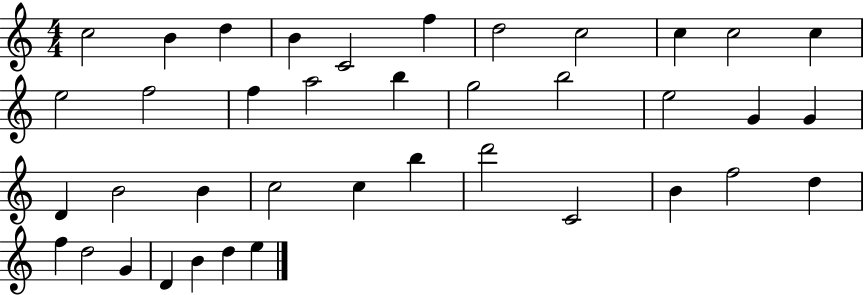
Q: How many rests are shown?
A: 0